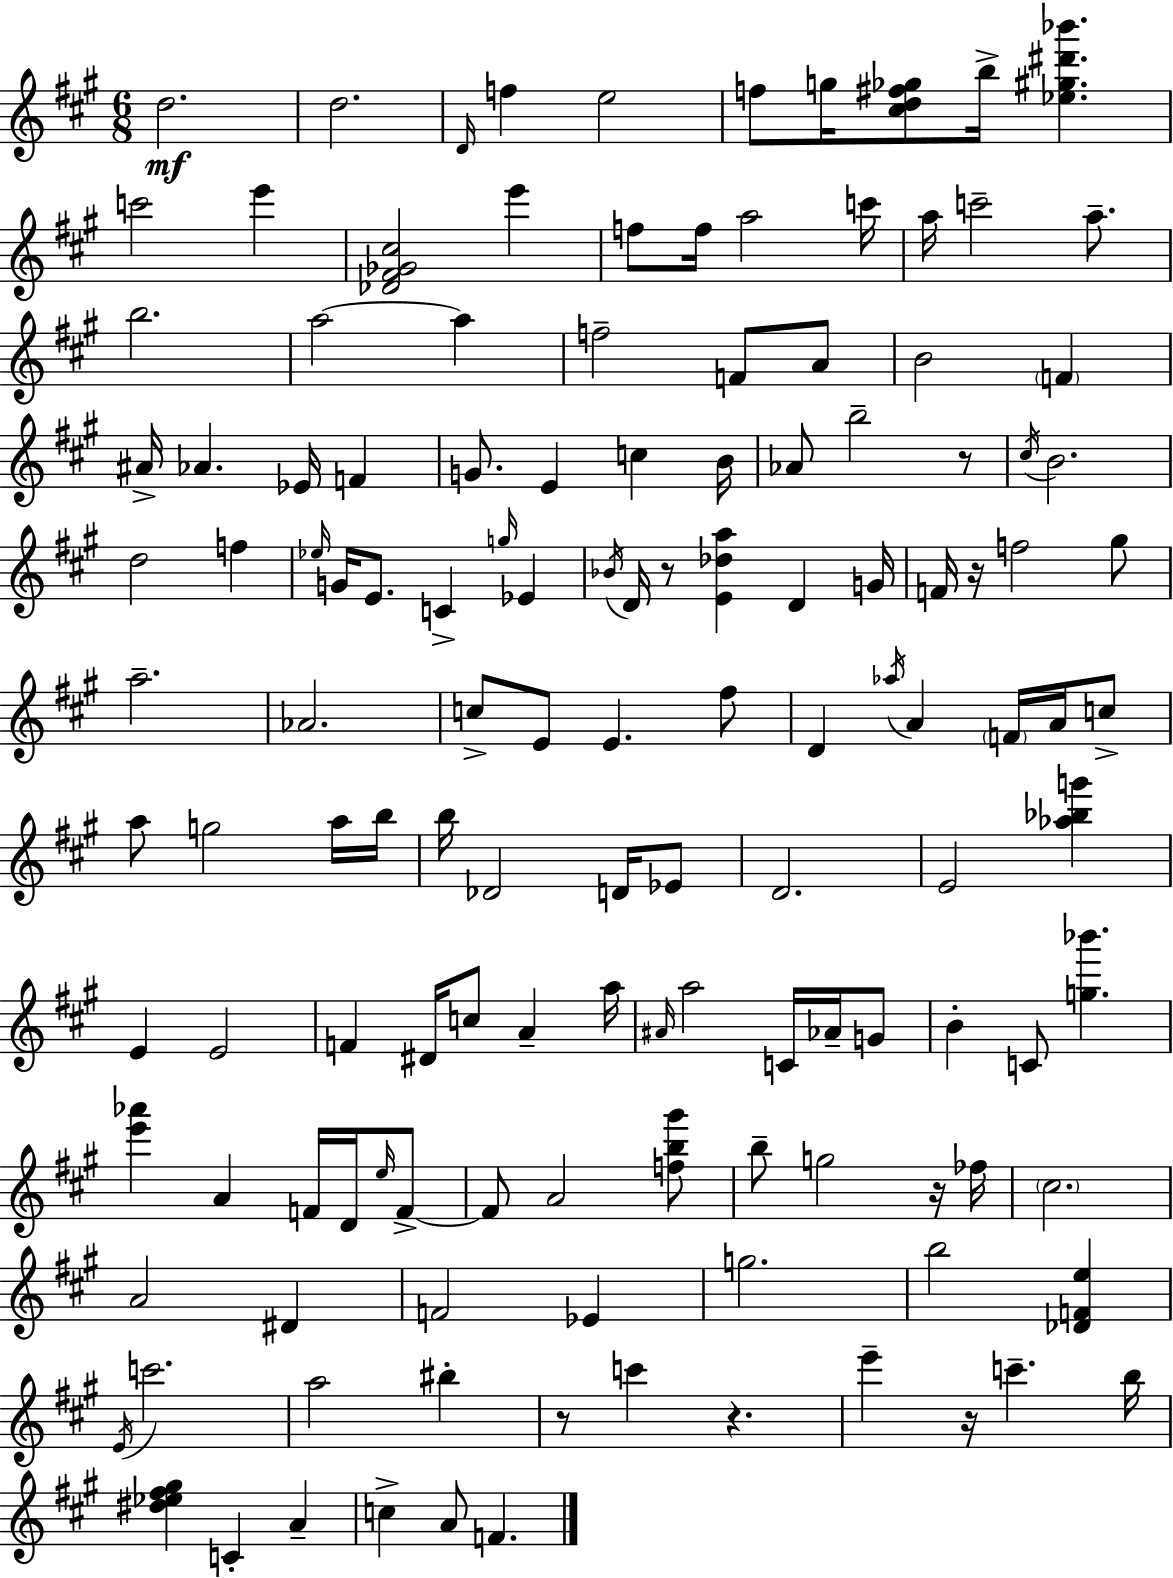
X:1
T:
M:6/8
L:1/8
K:A
!mf!d6 | d6 | {D/2} =f2 e4 | =f =g/2 [cd^f_g] !accent!b/2 [_e^g^d'_b']3 |
=c'4 e'2 | [_DF_Gc]4 e'2 | =f =f/2 a4 =c'/2 | a/2 !tenuto!=c'4 !tenuto!a3/2 |
b6 | a4- a2 | !tenuto!=f4 =F A | B4 =F2 |
!accent!^A/2 _A3 _E/2 =F2 | =G3/2 E2 =c2 B/2 | _A !tenuto!b4 z | {/c/2} B6 |
d4 =f2 | {_e/2} =G/2 =E3/2 !accent!=C2 {=g/2} _E2 | {/_B/2} D/2 z [E_da]2 =D2 =G/2 | =F/2 z/2 =f4 g |
!tenuto!a6 | _A6 | !accent!=c E E3 f | D2 {/_a/2} =A2 =F/2 =A/2 !accent!=c |
a =g4 a/2 b/2 | b/2 _D4 =D/2 _E | D6 | E4 [_a_b=g']2 |
E2 E4 | =F2 ^D/2 =c !tenuto!A2 a/2 | {^A/2} =a4 =C/2 !tenuto!_A/2 =G | .B2 =C [=g_b']3 |
[e'_a']2 =A2 =F/2 D/2 {e/2} !accent!=F- | =F A4 [=fbg'] | !tenuto!b =g4 z/2 _f/2 | c6 |
A4 ^D2 | =F4 _E2 | =g6 | b4 [_D=Fe]2 |
{/E/2} =c'6 | a4 .^b2 | z =c'2 z3 | !tenuto!e'2 z/2 !tenuto!=c'3 b/2 |
[^d_efg]2 .=C2 !tenuto!A2 | !accent!=c2 A =F3 |]